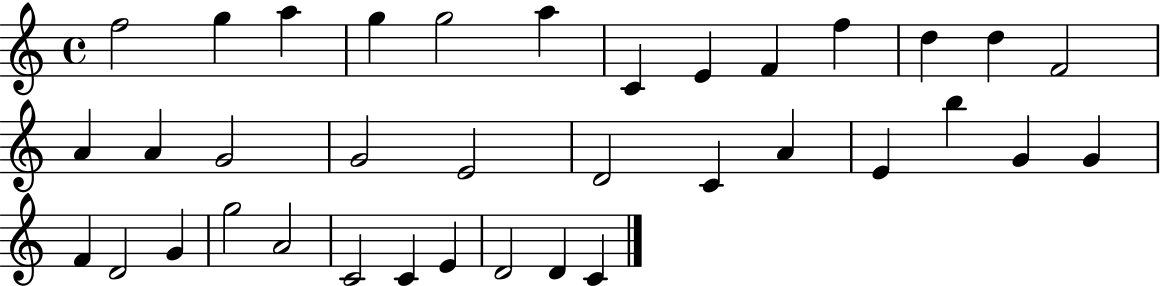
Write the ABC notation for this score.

X:1
T:
M:C
L:1/8
K:C
f4 g2 a2 | g2 g4 a2 | C2 E2 F2 f2 | d2 d2 F4 |
A2 A2 G4 | G4 E4 | D4 C2 A2 | E2 b2 G2 G2 |
F2 D4 G2 | g4 A4 | C4 C2 E2 | D4 D2 C2 |]